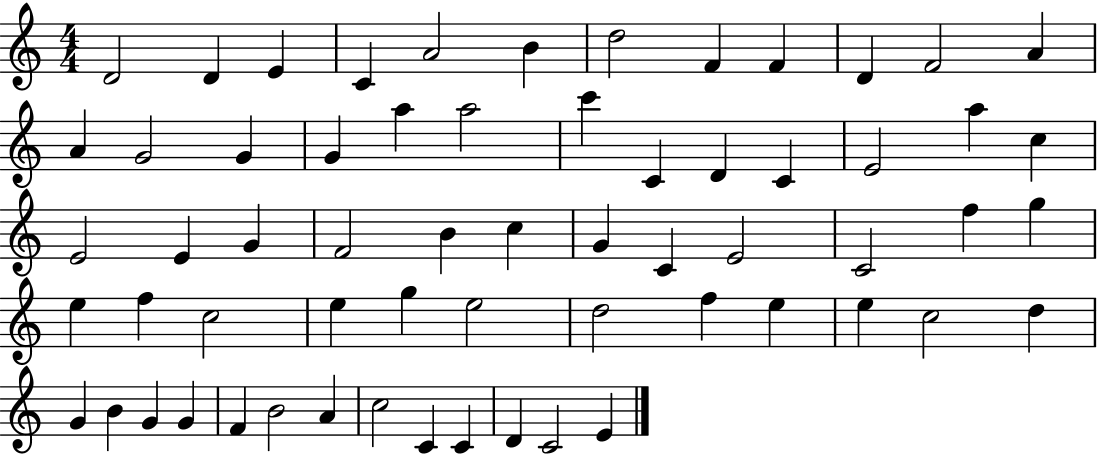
{
  \clef treble
  \numericTimeSignature
  \time 4/4
  \key c \major
  d'2 d'4 e'4 | c'4 a'2 b'4 | d''2 f'4 f'4 | d'4 f'2 a'4 | \break a'4 g'2 g'4 | g'4 a''4 a''2 | c'''4 c'4 d'4 c'4 | e'2 a''4 c''4 | \break e'2 e'4 g'4 | f'2 b'4 c''4 | g'4 c'4 e'2 | c'2 f''4 g''4 | \break e''4 f''4 c''2 | e''4 g''4 e''2 | d''2 f''4 e''4 | e''4 c''2 d''4 | \break g'4 b'4 g'4 g'4 | f'4 b'2 a'4 | c''2 c'4 c'4 | d'4 c'2 e'4 | \break \bar "|."
}